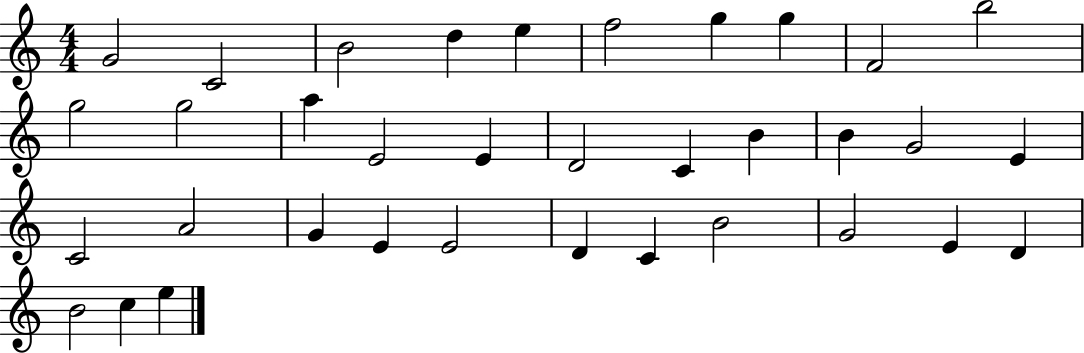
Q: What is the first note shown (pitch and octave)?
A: G4